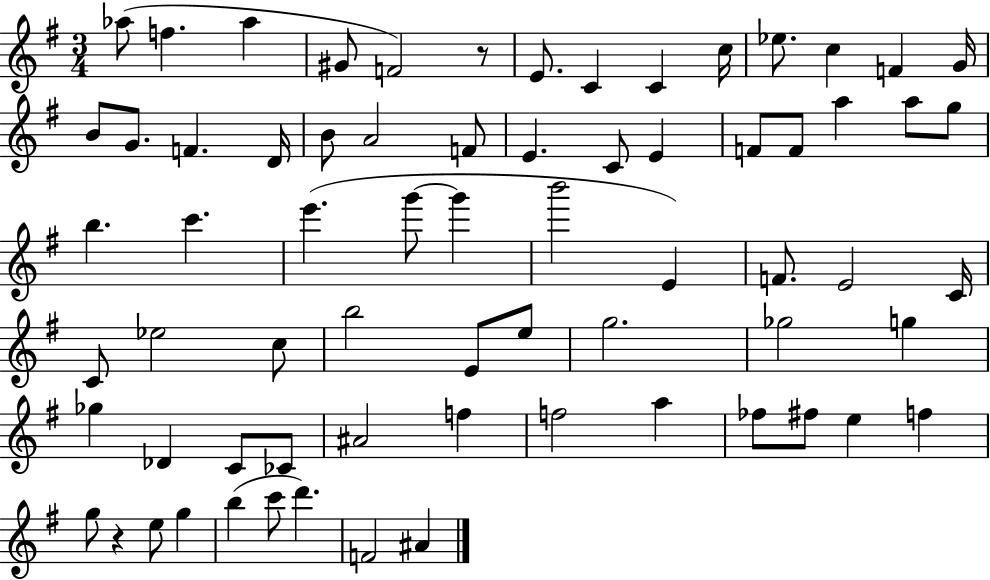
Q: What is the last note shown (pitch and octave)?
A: A#4